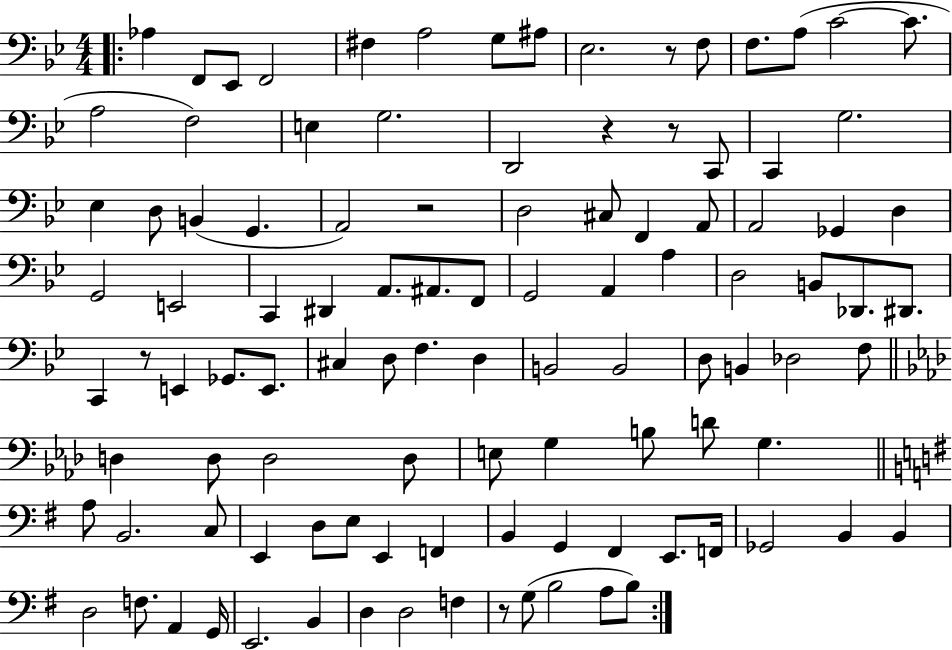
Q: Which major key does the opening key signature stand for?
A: Bb major